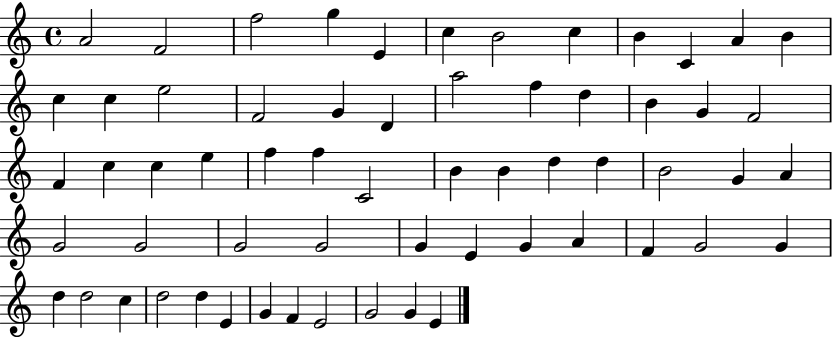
A4/h F4/h F5/h G5/q E4/q C5/q B4/h C5/q B4/q C4/q A4/q B4/q C5/q C5/q E5/h F4/h G4/q D4/q A5/h F5/q D5/q B4/q G4/q F4/h F4/q C5/q C5/q E5/q F5/q F5/q C4/h B4/q B4/q D5/q D5/q B4/h G4/q A4/q G4/h G4/h G4/h G4/h G4/q E4/q G4/q A4/q F4/q G4/h G4/q D5/q D5/h C5/q D5/h D5/q E4/q G4/q F4/q E4/h G4/h G4/q E4/q